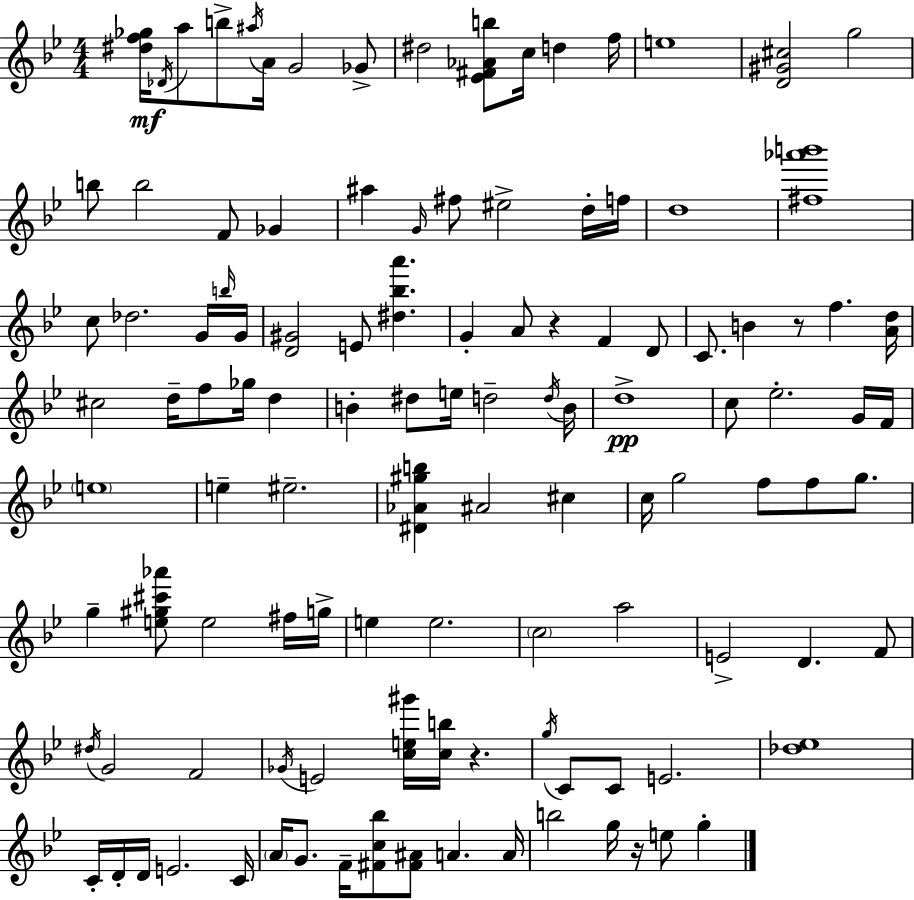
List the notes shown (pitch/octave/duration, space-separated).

[D#5,F5,Gb5]/s {Db4/s} A5/e B5/e {A#5/s} A4/s G4/h Gb4/e D#5/h [Eb4,F#4,Ab4,B5]/e C5/s D5/q F5/s E5/w [D4,G#4,C#5]/h G5/h B5/e B5/h F4/e Gb4/q A#5/q {G4/s} F#5/e E#5/h D5/s F5/s D5/w [F#5,Ab6,B6]/w C5/e Db5/h. G4/s {B5/s} G4/s [D4,G#4]/h E4/e [D#5,Bb5,A6]/q. G4/q A4/e R/q F4/q D4/e C4/e. B4/q R/e F5/q. [A4,D5]/s C#5/h D5/s F5/e Gb5/s D5/q B4/q D#5/e E5/s D5/h {D5/s} B4/s D5/w C5/e Eb5/h. G4/s F4/s E5/w E5/q E#5/h. [D#4,Ab4,G#5,B5]/q A#4/h C#5/q C5/s G5/h F5/e F5/e G5/e. G5/q [E5,G#5,C#6,Ab6]/e E5/h F#5/s G5/s E5/q E5/h. C5/h A5/h E4/h D4/q. F4/e {D#5/s} G4/h F4/h {Gb4/s} E4/h [C5,E5,G#6]/s [C5,B5]/s R/q. {G5/s} C4/e C4/e E4/h. [Db5,Eb5]/w C4/s D4/s D4/s E4/h. C4/s A4/s G4/e. F4/s [F#4,C5,Bb5]/e [F#4,A#4]/e A4/q. A4/s B5/h G5/s R/s E5/e G5/q